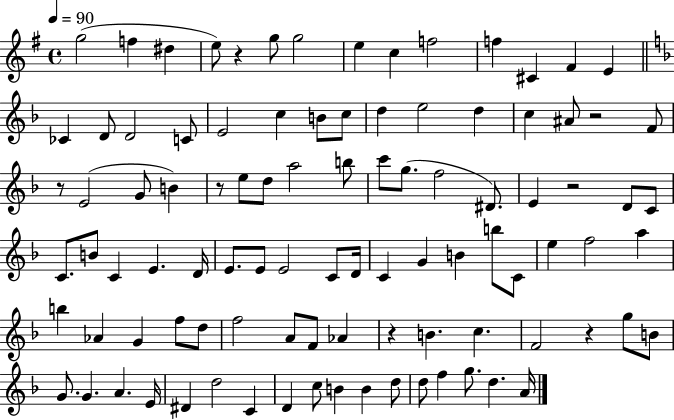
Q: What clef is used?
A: treble